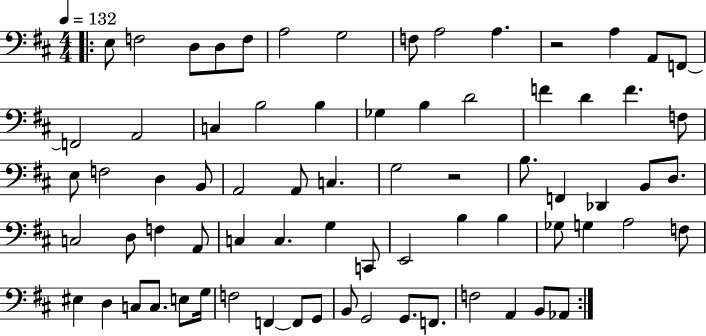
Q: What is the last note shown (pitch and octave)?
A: Ab2